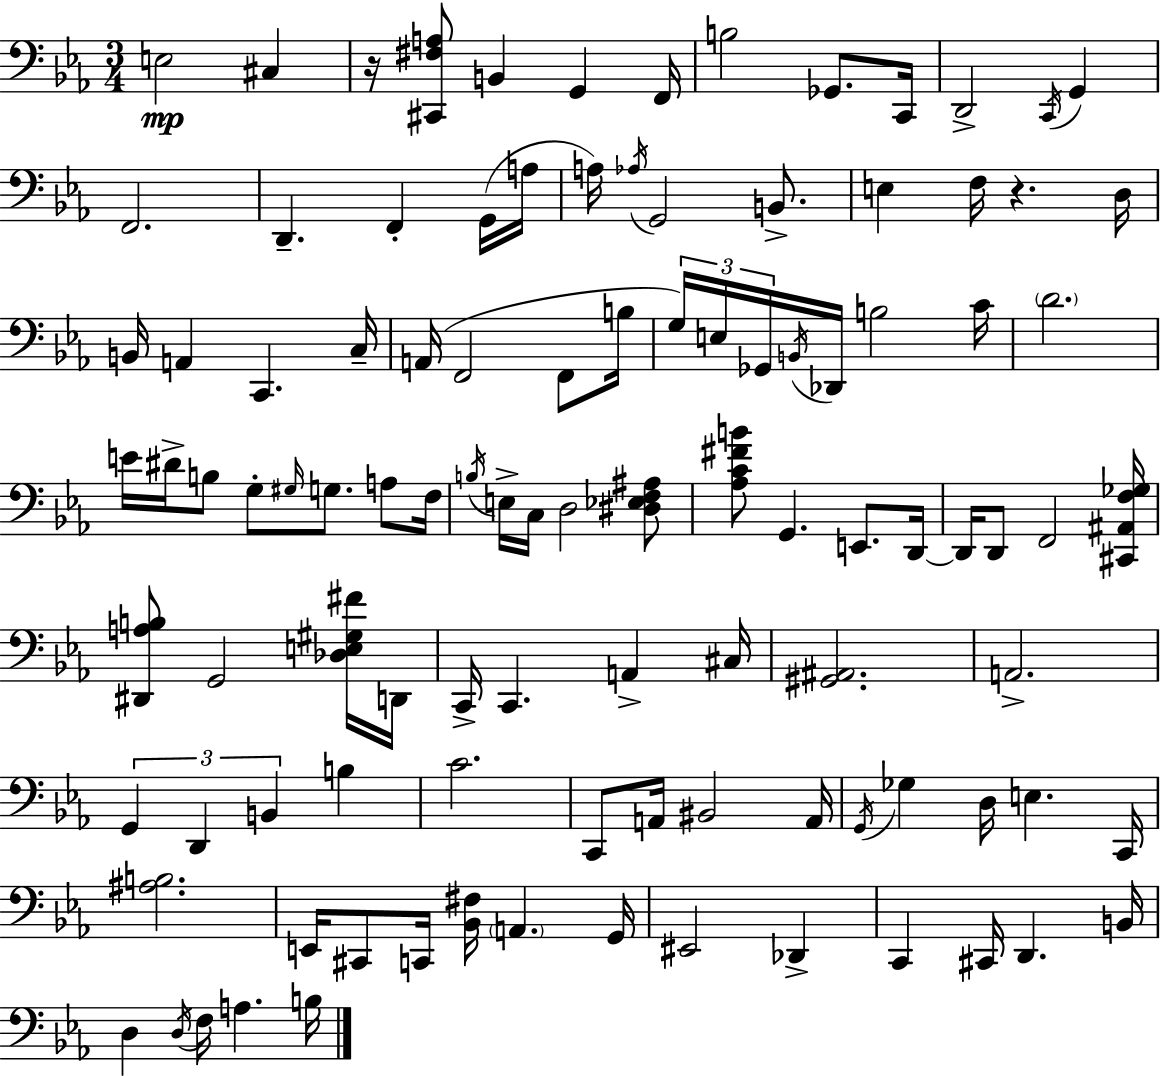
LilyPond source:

{
  \clef bass
  \numericTimeSignature
  \time 3/4
  \key c \minor
  e2\mp cis4 | r16 <cis, fis a>8 b,4 g,4 f,16 | b2 ges,8. c,16 | d,2-> \acciaccatura { c,16 } g,4 | \break f,2. | d,4.-- f,4-. g,16( a16 | a16) \acciaccatura { aes16 } g,2 b,8.-> | e4 f16 r4. d16 | \break b,16 a,4 c,4. c16-- | a,16( f,2 f,8 b16 | \tuplet 3/2 { g16) e16 ges,16 } \acciaccatura { b,16 } des,16 b2 c'16 | \parenthesize d'2. | \break e'16 dis'16-> b8 g8-. \grace { gis16 } g8. a8 f16 | \acciaccatura { b16 } e16-> c16 d2 <dis ees f ais>8 | <aes c' fis' b'>8 g,4. e,8. d,16~ | d,16 d,8 f,2 <cis, ais, f ges>16 | \break <dis, a b>8 g,2 <des e gis fis'>16 d,16 | c,16-> c,4. a,4-> cis16 | <gis, ais,>2. | a,2.-> | \break \tuplet 3/2 { g,4 d,4 b,4 } b4 | c'2. | c,8 a,16 bis,2 a,16 | \acciaccatura { g,16 } ges4 d16 e4. c,16 | \break <ais b>2. | e,16 cis,8 c,16 <bes, fis>16 \parenthesize a,4. g,16 | eis,2 des,4-> | c,4 cis,16 d,4. b,16 | \break d4 \acciaccatura { d16 } f16 a4. b16 | \bar "|."
}